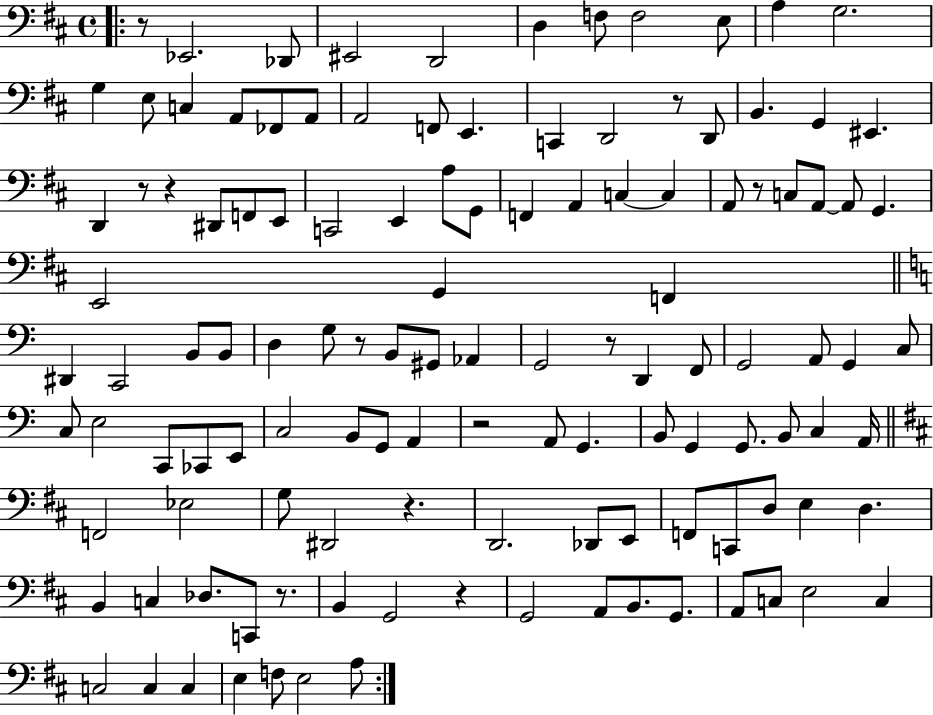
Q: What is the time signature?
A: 4/4